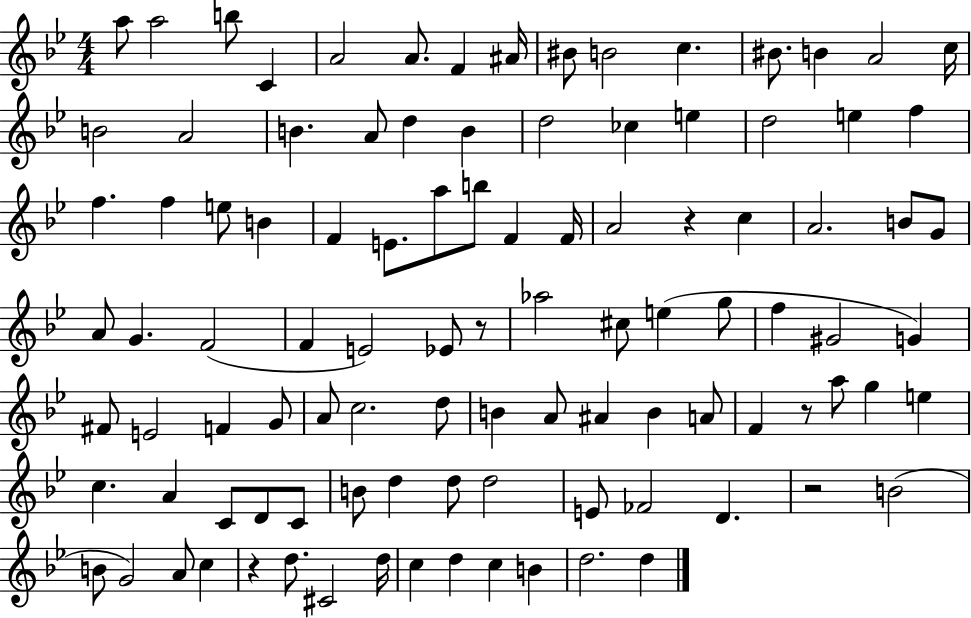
{
  \clef treble
  \numericTimeSignature
  \time 4/4
  \key bes \major
  a''8 a''2 b''8 c'4 | a'2 a'8. f'4 ais'16 | bis'8 b'2 c''4. | bis'8. b'4 a'2 c''16 | \break b'2 a'2 | b'4. a'8 d''4 b'4 | d''2 ces''4 e''4 | d''2 e''4 f''4 | \break f''4. f''4 e''8 b'4 | f'4 e'8. a''8 b''8 f'4 f'16 | a'2 r4 c''4 | a'2. b'8 g'8 | \break a'8 g'4. f'2( | f'4 e'2) ees'8 r8 | aes''2 cis''8 e''4( g''8 | f''4 gis'2 g'4) | \break fis'8 e'2 f'4 g'8 | a'8 c''2. d''8 | b'4 a'8 ais'4 b'4 a'8 | f'4 r8 a''8 g''4 e''4 | \break c''4. a'4 c'8 d'8 c'8 | b'8 d''4 d''8 d''2 | e'8 fes'2 d'4. | r2 b'2( | \break b'8 g'2) a'8 c''4 | r4 d''8. cis'2 d''16 | c''4 d''4 c''4 b'4 | d''2. d''4 | \break \bar "|."
}